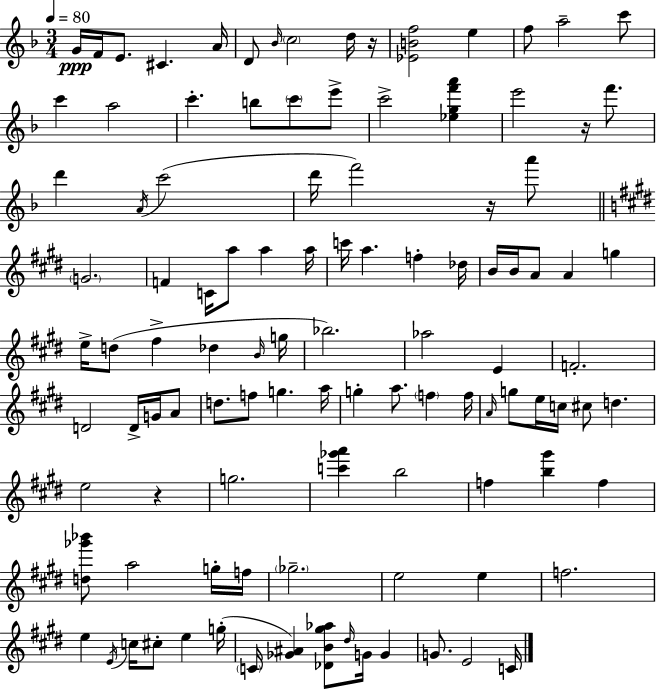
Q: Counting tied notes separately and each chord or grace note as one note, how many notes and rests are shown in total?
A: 107